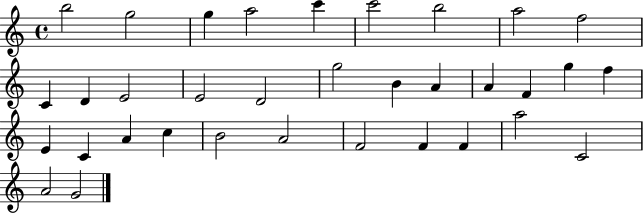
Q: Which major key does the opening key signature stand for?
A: C major